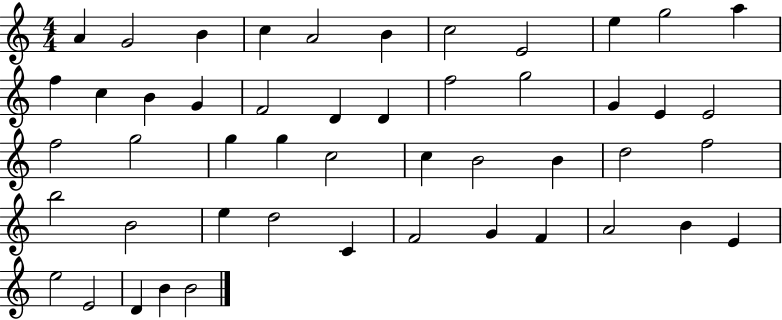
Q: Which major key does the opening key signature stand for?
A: C major